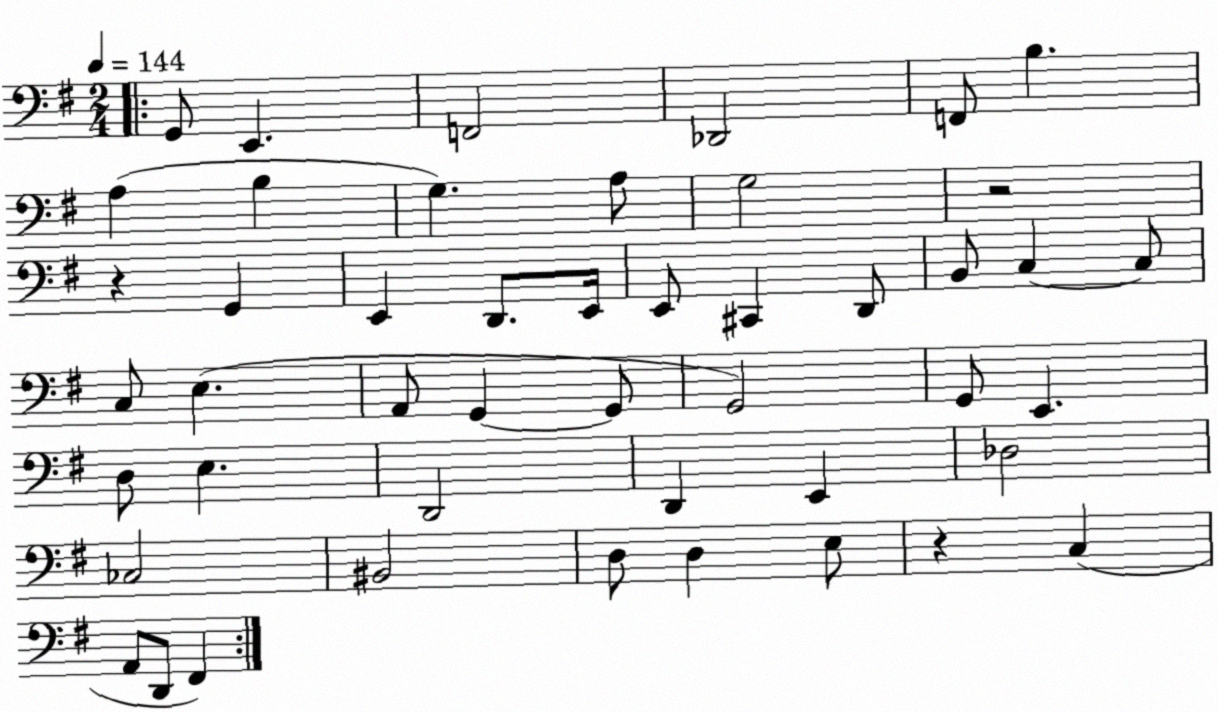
X:1
T:
M:2/4
L:1/8
Q:1/4=144
K:G clef=bass
|: G,, E,,3 | =F,,4 | _D,,4 | =F,, B,3 |
(A,2 B,2 | G,3) A, | G,4 | z4 |
z2 G,,2 | E,,2 D,,3/2 E,,/2 | E,, ^C,,2 D,, | B,, C,2- C, |
C, (E,3 | A,, G,,2- G,, | G,,4) | G,, E,,3 |
D, E,3 | D,,4 | D,,2 E,,2 | _D,4 |
_C,4 | ^B,,4 | D, D,2 E, | z2 (C,2 |
A,, D,, F,,2) :|